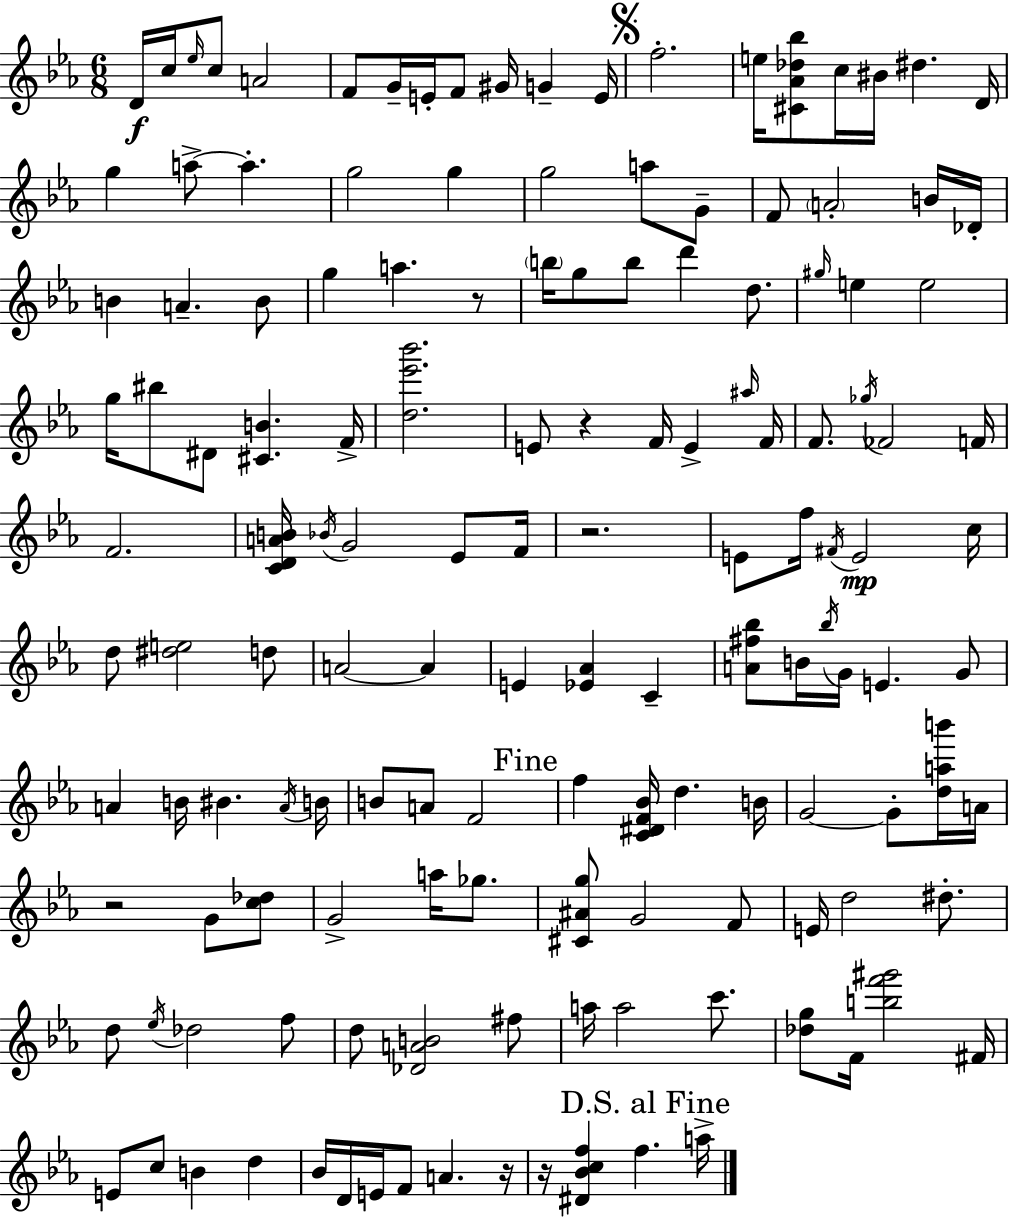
{
  \clef treble
  \numericTimeSignature
  \time 6/8
  \key ees \major
  d'16\f c''16 \grace { ees''16 } c''8 a'2 | f'8 g'16-- e'16-. f'8 gis'16 g'4-- e'16 | \mark \markup { \musicglyph "scripts.segno" } f''2.-. | e''16 <cis' aes' des'' bes''>8 c''16 bis'16 dis''4. d'16 | \break g''4 a''8->~ a''4.-. | g''2 g''4 | g''2 a''8 g'8-- | f'8 \parenthesize a'2-. b'16 des'16-. | \break b'4 a'4.-- b'8 | g''4 a''4. r8 | \parenthesize b''16 g''8 b''8 d'''4 d''8. | \grace { gis''16 } e''4 e''2 | \break g''16 bis''8 dis'8 <cis' b'>4. f'16-> | <d'' ees''' bes'''>2. | e'8 r4 f'16 e'4-> \grace { ais''16 } f'16 | f'8. \acciaccatura { ges''16 } fes'2 f'16 | \break f'2. | <c' d' a' b'>16 \acciaccatura { bes'16 } g'2 ees'8 f'16 | r2. | e'8 f''16 \acciaccatura { fis'16 } e'2\mp c''16 | \break d''8 <dis'' e''>2 d''8 | a'2~ a'4 | e'4 <ees' aes'>4 c'4-- | <a' fis'' bes''>8 b'16 \acciaccatura { bes''16 } g'16 e'4. g'8 | \break a'4 b'16 bis'4. \acciaccatura { a'16 } b'16 | b'8 a'8 f'2 | \once \override Score.RehearsalMark.break-visibility = #begin-of-line-invisible \once \override Score.RehearsalMark.self-alignment-X = #RIGHT \mark "Fine" f''4 <c' dis' f' bes'>16 d''4. b'16 | g'2~ g'8-. <d'' a'' b'''>16 a'16 | \break r2 g'8 <c'' des''>8 | g'2-> a''16 ges''8. | <cis' ais' g''>8 g'2 f'8 | e'16 d''2 dis''8.-. | \break d''8 \acciaccatura { ees''16 } des''2 f''8 | d''8 <des' a' b'>2 fis''8 | a''16 a''2 c'''8. | <des'' g''>8 f'16 <b'' f''' gis'''>2 fis'16 | \break e'8 c''8 b'4 d''4 | bes'16 d'16 e'16 f'8 a'4. r16 | r16 <dis' bes' c'' f''>4 f''4. a''16-> | \once \override Score.RehearsalMark.break-visibility = #begin-of-line-invisible \once \override Score.RehearsalMark.self-alignment-X = #RIGHT \mark "D.S. al Fine" \bar "|."
}